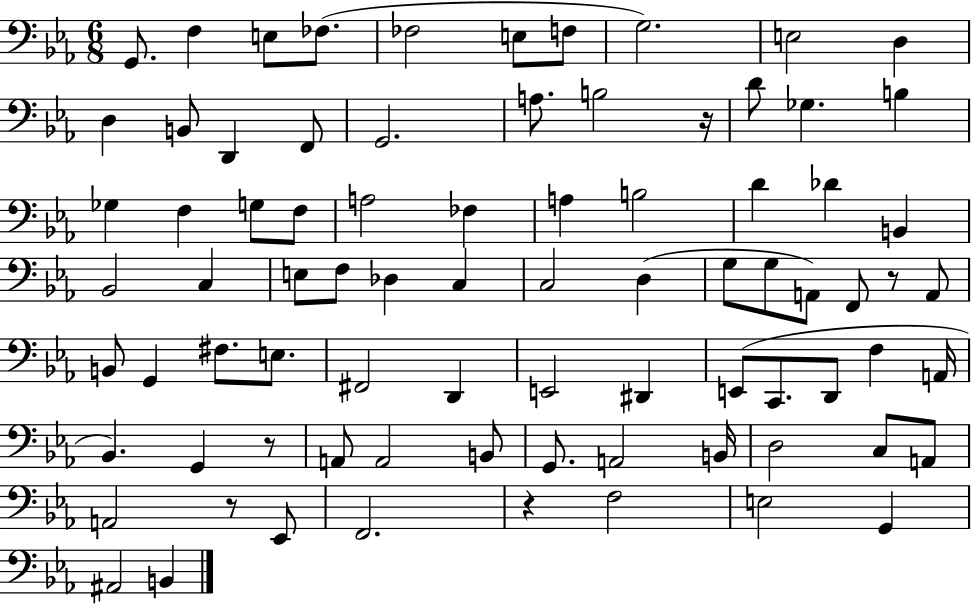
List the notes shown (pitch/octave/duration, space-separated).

G2/e. F3/q E3/e Fb3/e. Fb3/h E3/e F3/e G3/h. E3/h D3/q D3/q B2/e D2/q F2/e G2/h. A3/e. B3/h R/s D4/e Gb3/q. B3/q Gb3/q F3/q G3/e F3/e A3/h Fb3/q A3/q B3/h D4/q Db4/q B2/q Bb2/h C3/q E3/e F3/e Db3/q C3/q C3/h D3/q G3/e G3/e A2/e F2/e R/e A2/e B2/e G2/q F#3/e. E3/e. F#2/h D2/q E2/h D#2/q E2/e C2/e. D2/e F3/q A2/s Bb2/q. G2/q R/e A2/e A2/h B2/e G2/e. A2/h B2/s D3/h C3/e A2/e A2/h R/e Eb2/e F2/h. R/q F3/h E3/h G2/q A#2/h B2/q